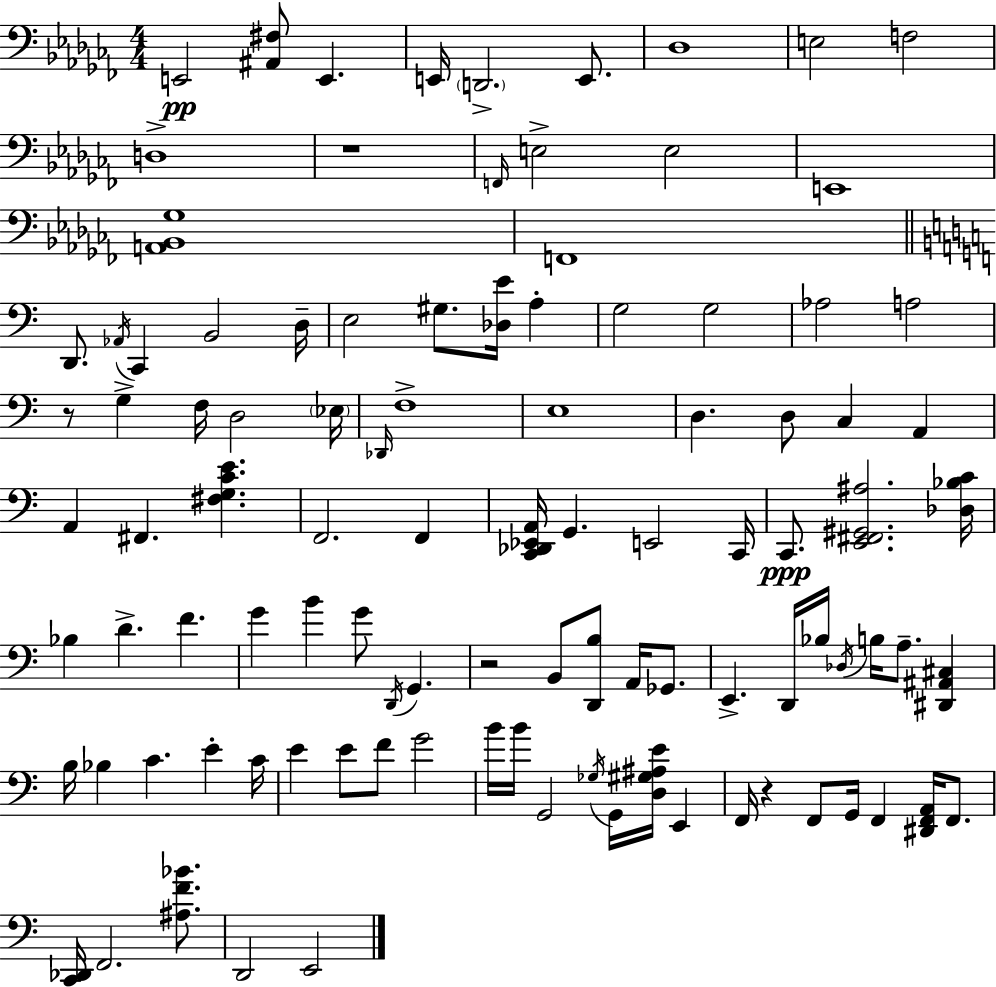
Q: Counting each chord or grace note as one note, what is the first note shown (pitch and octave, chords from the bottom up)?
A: E2